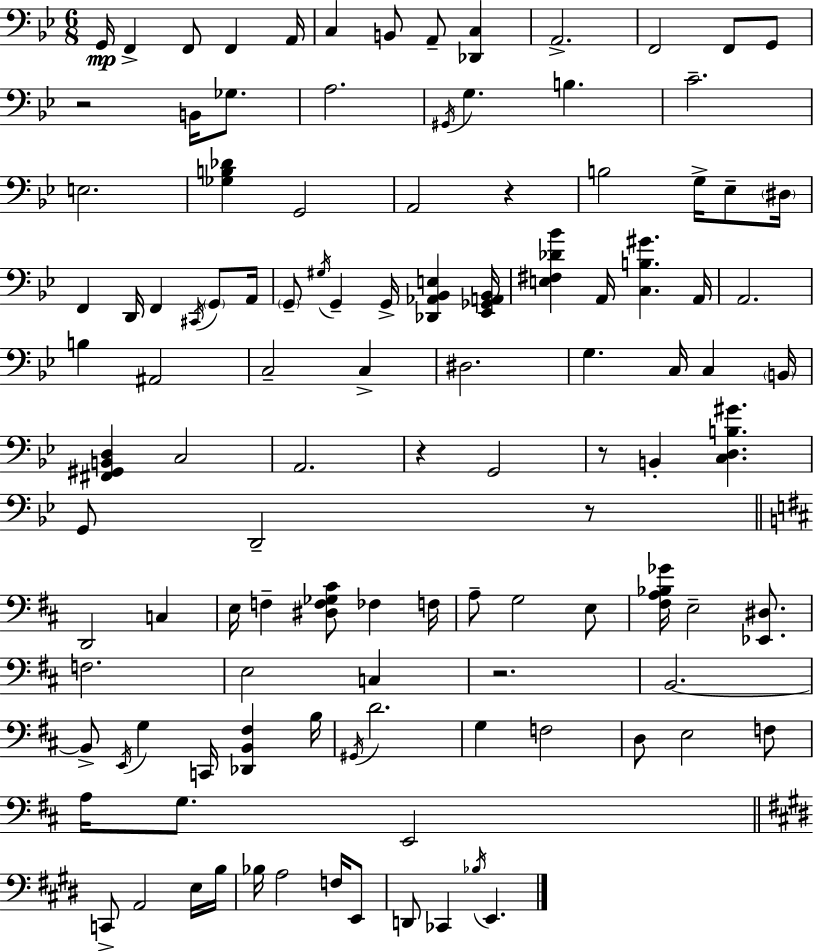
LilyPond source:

{
  \clef bass
  \numericTimeSignature
  \time 6/8
  \key g \minor
  g,16\mp f,4-> f,8 f,4 a,16 | c4 b,8 a,8-- <des, c>4 | a,2.-> | f,2 f,8 g,8 | \break r2 b,16 ges8. | a2. | \acciaccatura { gis,16 } g4. b4. | c'2.-- | \break e2. | <ges b des'>4 g,2 | a,2 r4 | b2 g16-> ees8-- \parenthesize dis16 | \break f,4 d,16 f,4 \acciaccatura { cis,16 } \parenthesize g,8 a,16 | \parenthesize g,8-- \acciaccatura { gis16 } g,4-- g,16-> <des, aes, bes, e>4 <ees, ges, a, bes,>16 | <e fis des' bes'>4 a,16 <c b gis'>4. a,16 | a,2. | \break b4 ais,2 | c2-- c4-> | dis2. | g4. c16 c4 \parenthesize b,16 | \break <fis, gis, b, d>4 c2 | a,2. | r4 g,2 | r8 b,4-. <c d b gis'>4. | \break g,8 d,2-- r8 | \bar "||" \break \key b \minor d,2 c4 | e16 f4-- <dis f ges cis'>8 fes4 f16 | a8-- g2 e8 | <fis a bes ges'>16 e2-- <ees, dis>8. | \break f2. | e2 c4 | r2. | b,2.~ | \break b,8-> \acciaccatura { e,16 } g4 c,16 <des, b, fis>4 b16 | \acciaccatura { gis,16 } d'2. | g4 f2 | d8 e2 f8 | \break a16 g8. e,2 | \bar "||" \break \key e \major c,8-> a,2 e16 b16 | bes16 a2 f16 e,8 | d,8 ces,4 \acciaccatura { bes16 } e,4. | \bar "|."
}